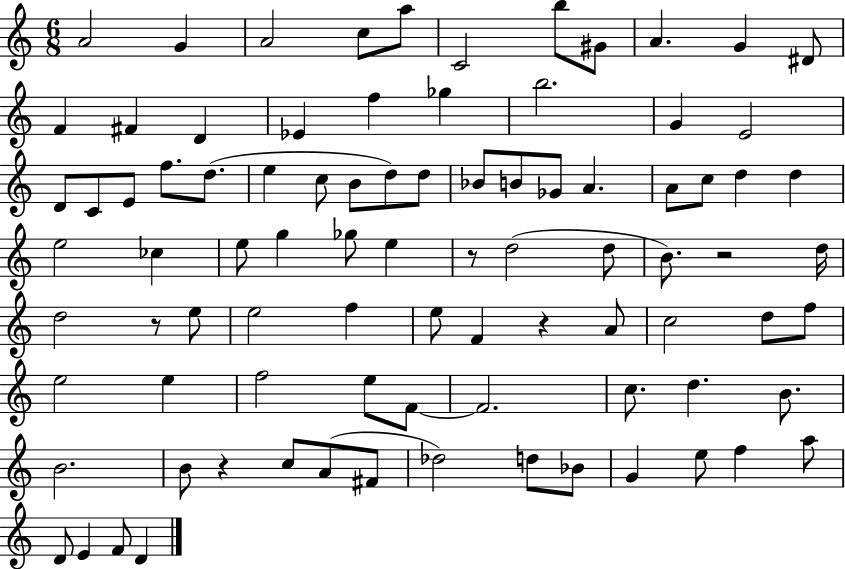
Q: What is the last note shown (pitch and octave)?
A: D4